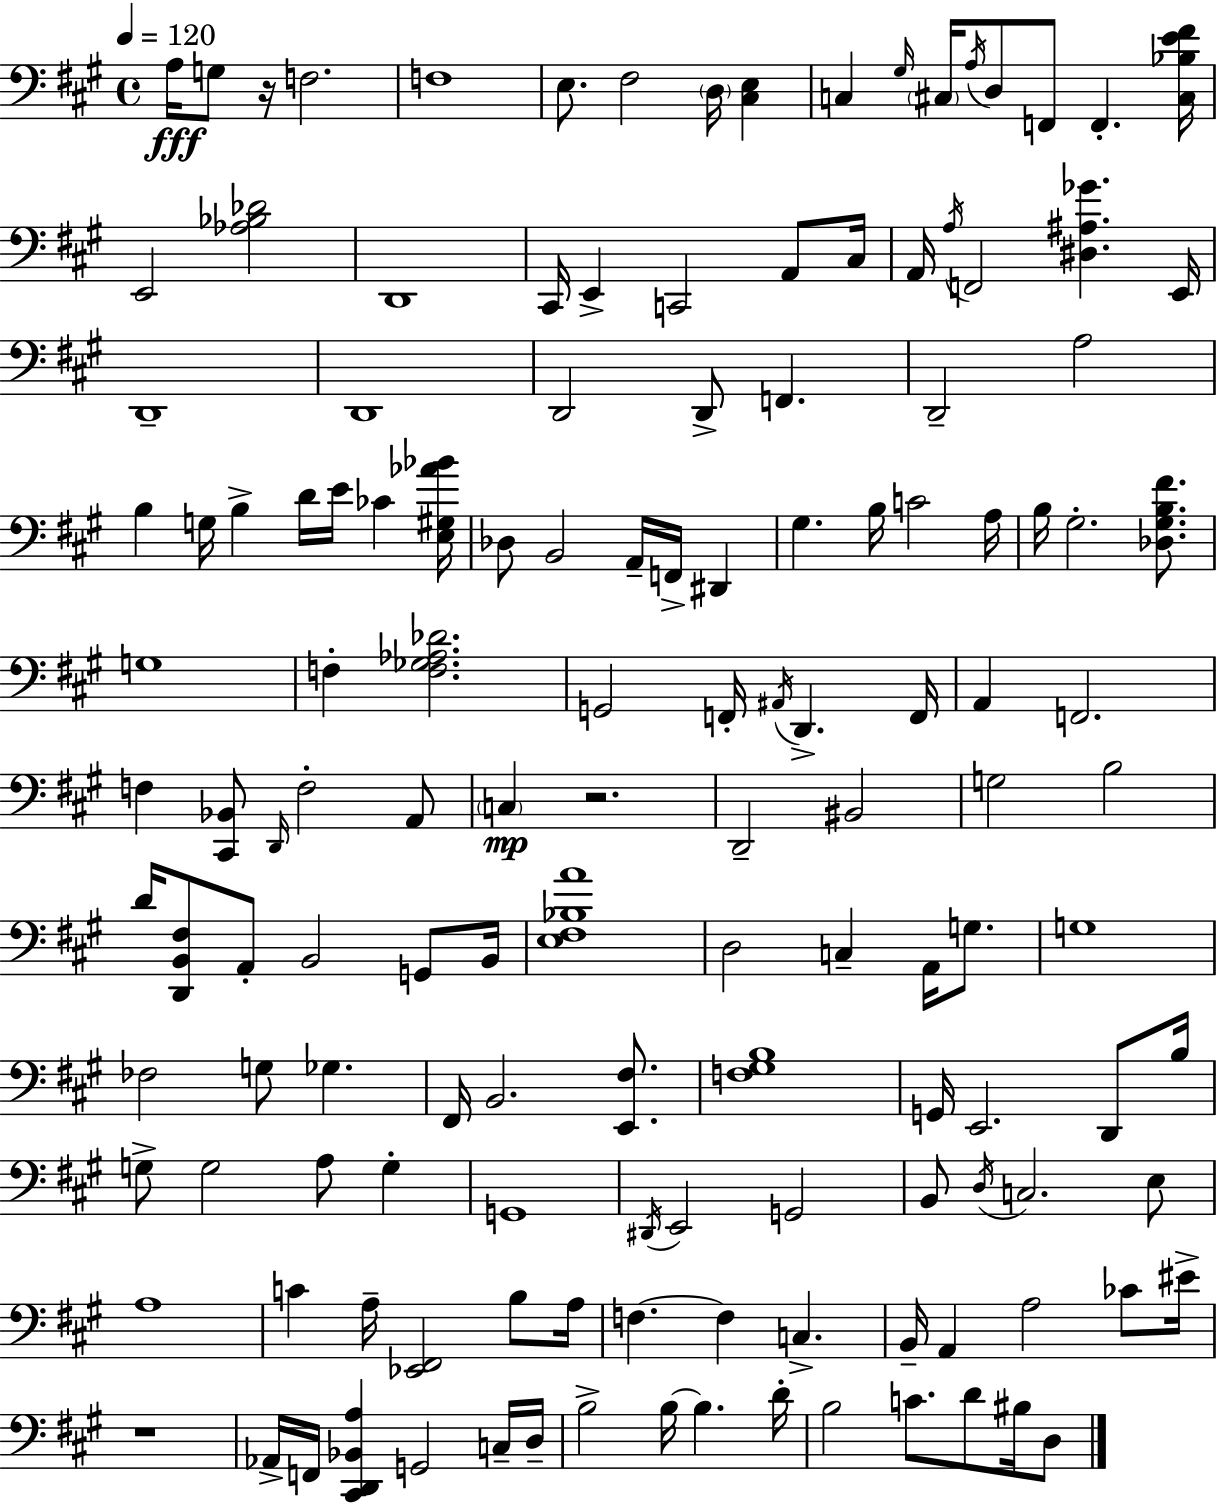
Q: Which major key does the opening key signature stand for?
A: A major